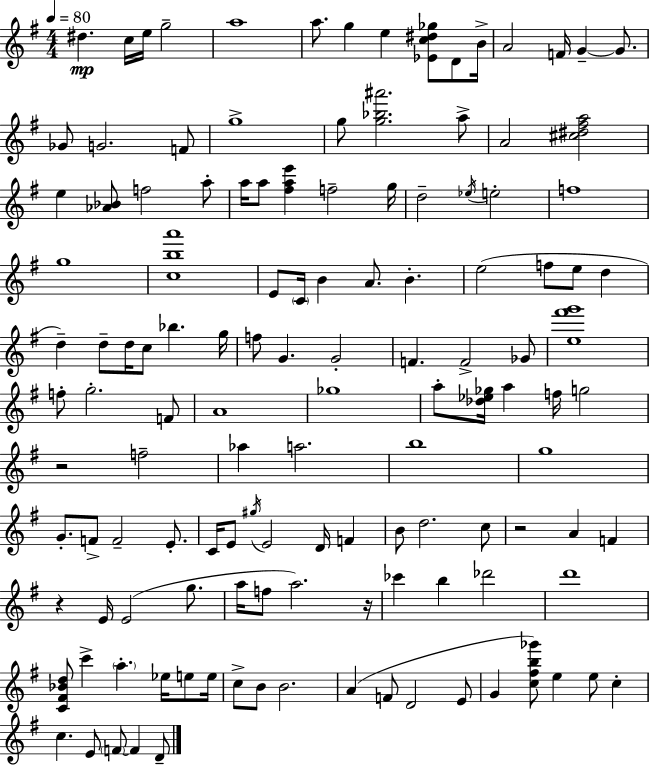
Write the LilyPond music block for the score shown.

{
  \clef treble
  \numericTimeSignature
  \time 4/4
  \key e \minor
  \tempo 4 = 80
  dis''4.\mp c''16 e''16 g''2-- | a''1 | a''8. g''4 e''4 <ees' c'' dis'' ges''>8 d'8 b'16-> | a'2 f'16 g'4--~ g'8. | \break ges'8 g'2. f'8 | g''1-> | g''8 <g'' bes'' ais'''>2. a''8-> | a'2 <cis'' dis'' fis'' a''>2 | \break e''4 <aes' bes'>8 f''2 a''8-. | a''16 a''8 <fis'' a'' e'''>4 f''2-- g''16 | d''2-- \acciaccatura { ees''16 } e''2-. | f''1 | \break g''1 | <c'' b'' a'''>1 | e'8 \parenthesize c'16 b'4 a'8. b'4.-. | e''2( f''8 e''8 d''4 | \break d''4--) d''8-- d''16 c''8 bes''4. g''16 | f''8 g'4. g'2-. | f'4. f'2-> ges'8 | <e'' fis''' g'''>1 | \break f''8-. g''2.-. f'8 | a'1 | ges''1 | a''8-. <des'' ees'' ges''>16 a''4 f''16 g''2 | \break r2 f''2-- | aes''4 a''2. | b''1 | g''1 | \break g'8.-. f'8-> f'2-- e'8.-. | c'16 e'8 \acciaccatura { gis''16 } e'2 d'16 f'4 | b'8 d''2. c''8 | r2 a'4 f'4 | \break r4 e'16 e'2( g''8. | a''16 f''8 a''2.) r16 | ces'''4 b''4 des'''2 | d'''1 | \break <c' fis' bes' d''>8 c'''4-> \parenthesize a''4.-. ees''16 e''8 e''16 | c''8-> b'8 b'2. | a'4( f'8 d'2 e'8 | g'4 <c'' fis'' b'' ges'''>8) e''4 e''8 c''4-. | \break c''4. e'8 \parenthesize f'8~ f'4 d'8-- | \bar "|."
}